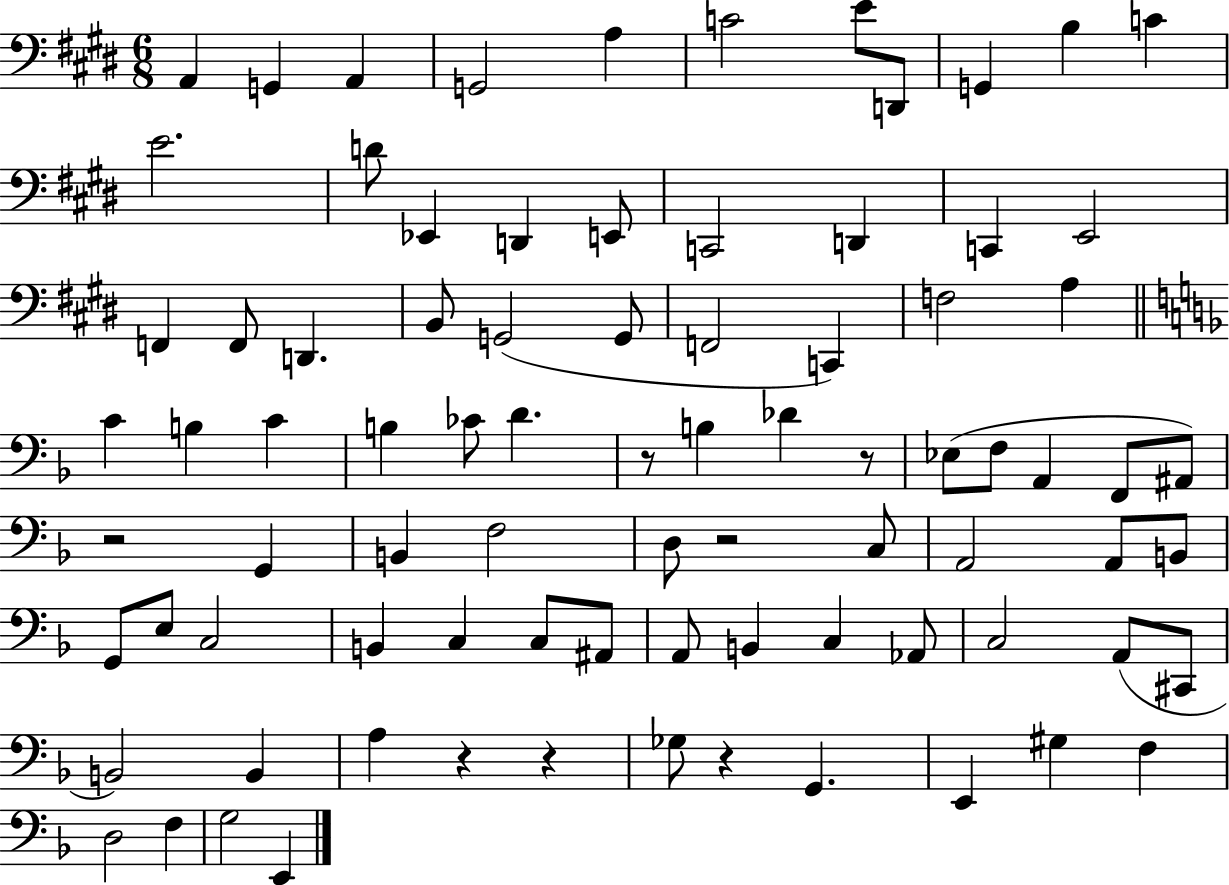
X:1
T:
M:6/8
L:1/8
K:E clef=bass
A,,2 =G,,2 A,,2 | =G,,4 A,2 | =C4 E =D,, | =G,,2 B,2 =C2 |
E6 | =D _E,,2 =D,,2 =E,, | =C,,4 =D,,2 | =C,,2 E,,4 |
=F,,2 =F,, =D,,3 | B,, (=G,,4 =G,, | =F,,4 =C,,2) | =F,4 A,2 ||
K:Dm clef=bass
C2 =B,2 C2 | =B,2 _C D3 | z =B,2 _D2 z | (_E, F, A,,2 F,, ^A,,) |
z4 G,,2 | =B,,2 F,4 | D, z4 C, | A,,4 A,, =B,, |
G,, E, C,4 | =B,,2 C,2 C, ^A,, | A,, =B,,2 C,2 _A,, | C,4 (A,, ^C,, |
=B,,4) =B,,2 | A,2 z2 z2 | _G, z2 =G,,3 | E,,2 ^G,2 F,2 |
D,4 F,2 | G,4 E,,2 |]